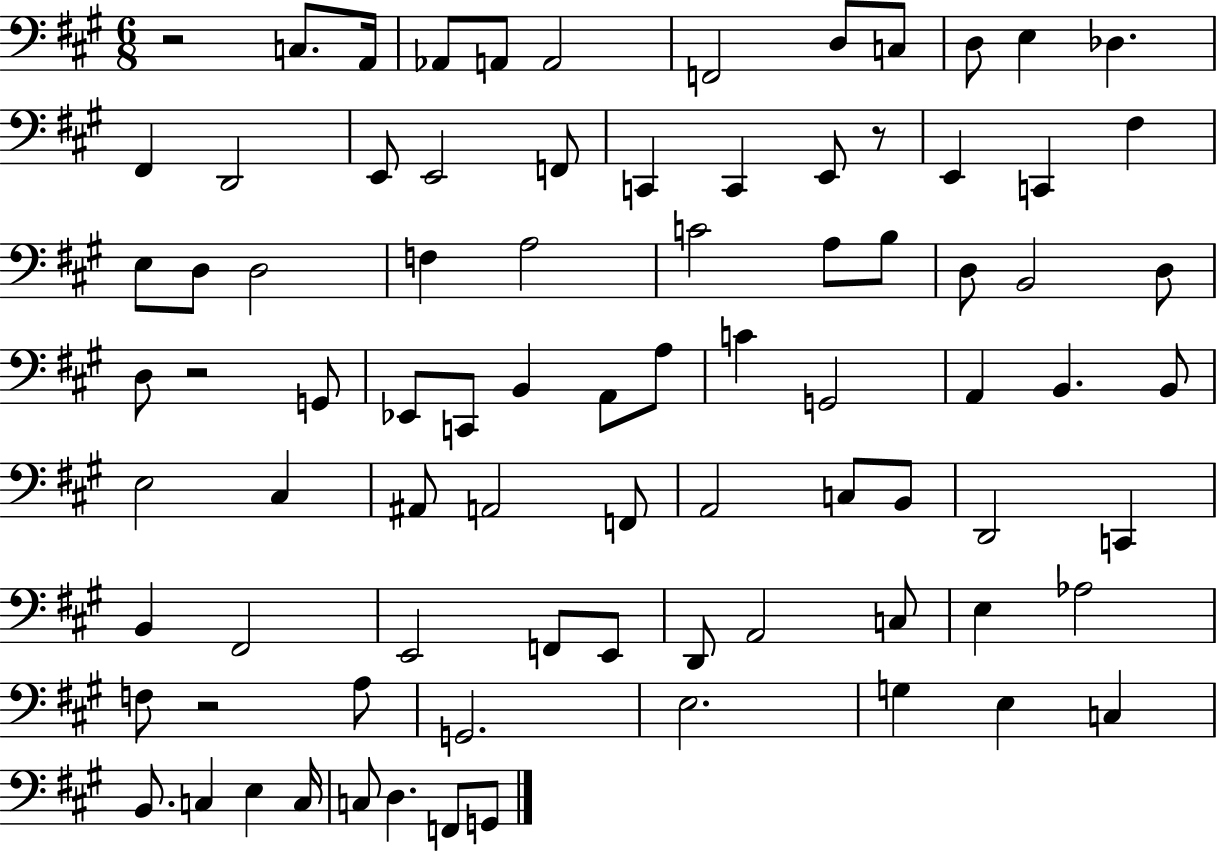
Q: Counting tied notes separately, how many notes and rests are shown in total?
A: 84